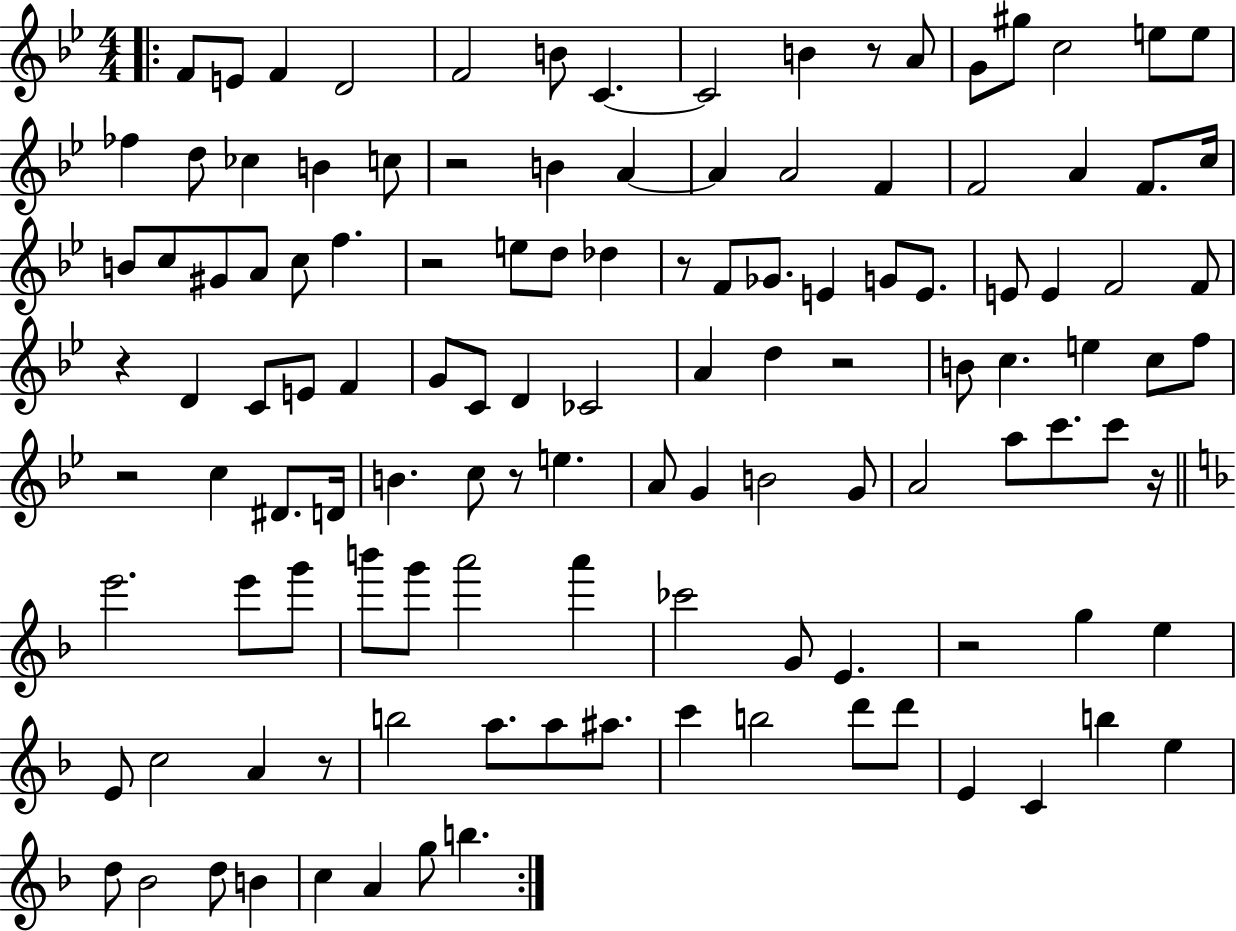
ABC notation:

X:1
T:
M:4/4
L:1/8
K:Bb
|: F =E F2 D4 | F4 =B C3- | C4 =B2 z A | G ^g c4 =e =e |
_f2 d _c2 =B2 =c | z4 =B2 A2- | A2 A4 F2 | F4 A2 F3/2 c/2 |
=B c ^G A c f3 | z4 =e d _d2 | z F _G3/2 =E2 =G =E3/2 | =E =E2 F4 F |
z2 D2 C =E F2 | G C D2 _C4 | A2 d2 z4 | =B c3 =e2 c f |
z4 c2 ^D3/2 =D/2 | =B3 c z =e3 | A G2 =B4 G | A4 a c'3/2 c' z/2 ||
K:F
e'6 e' g' | =b' g' a'4 a'2 | _c'4 G E3 | z4 g2 e2 |
E c4 A2 z | =b4 a3/2 a ^a3/2 | c'2 =b4 d' d' | E2 C2 =b2 e2 |
d B4 d =B2 | c2 A2 g =b3 :|